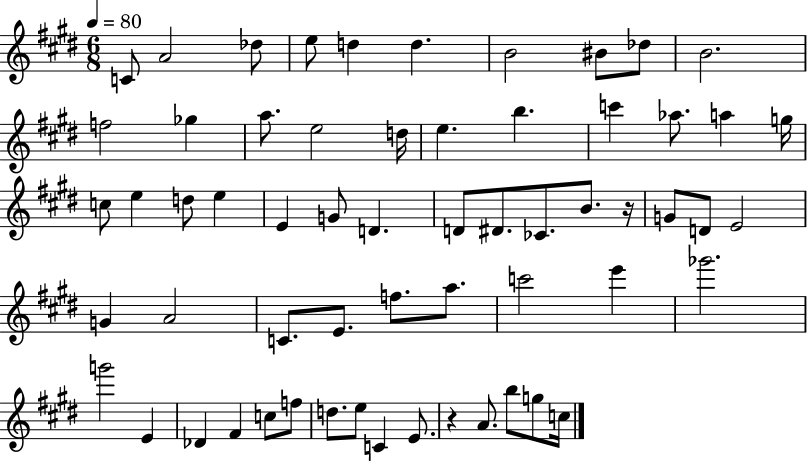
{
  \clef treble
  \numericTimeSignature
  \time 6/8
  \key e \major
  \tempo 4 = 80
  c'8 a'2 des''8 | e''8 d''4 d''4. | b'2 bis'8 des''8 | b'2. | \break f''2 ges''4 | a''8. e''2 d''16 | e''4. b''4. | c'''4 aes''8. a''4 g''16 | \break c''8 e''4 d''8 e''4 | e'4 g'8 d'4. | d'8 dis'8. ces'8. b'8. r16 | g'8 d'8 e'2 | \break g'4 a'2 | c'8. e'8. f''8. a''8. | c'''2 e'''4 | ges'''2. | \break g'''2 e'4 | des'4 fis'4 c''8 f''8 | d''8. e''8 c'4 e'8. | r4 a'8. b''8 g''8 c''16 | \break \bar "|."
}